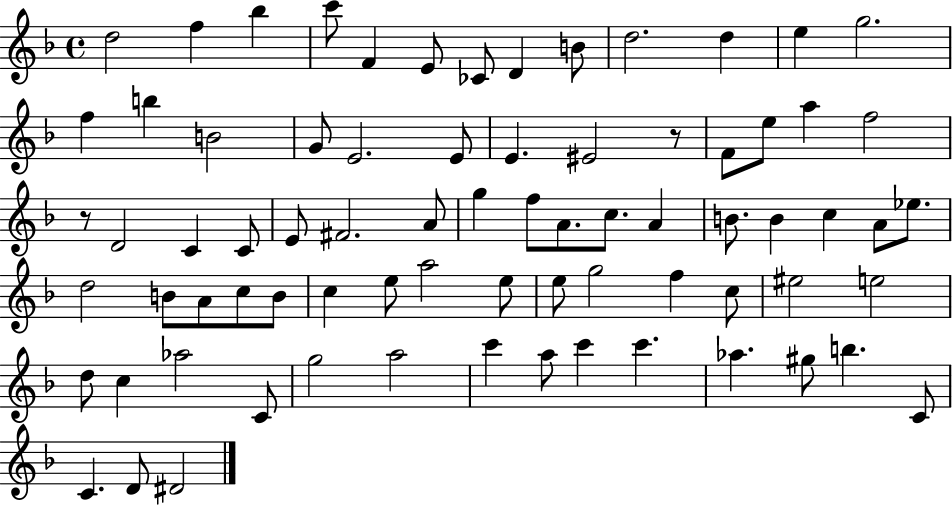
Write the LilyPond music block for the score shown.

{
  \clef treble
  \time 4/4
  \defaultTimeSignature
  \key f \major
  d''2 f''4 bes''4 | c'''8 f'4 e'8 ces'8 d'4 b'8 | d''2. d''4 | e''4 g''2. | \break f''4 b''4 b'2 | g'8 e'2. e'8 | e'4. eis'2 r8 | f'8 e''8 a''4 f''2 | \break r8 d'2 c'4 c'8 | e'8 fis'2. a'8 | g''4 f''8 a'8. c''8. a'4 | b'8. b'4 c''4 a'8 ees''8. | \break d''2 b'8 a'8 c''8 b'8 | c''4 e''8 a''2 e''8 | e''8 g''2 f''4 c''8 | eis''2 e''2 | \break d''8 c''4 aes''2 c'8 | g''2 a''2 | c'''4 a''8 c'''4 c'''4. | aes''4. gis''8 b''4. c'8 | \break c'4. d'8 dis'2 | \bar "|."
}